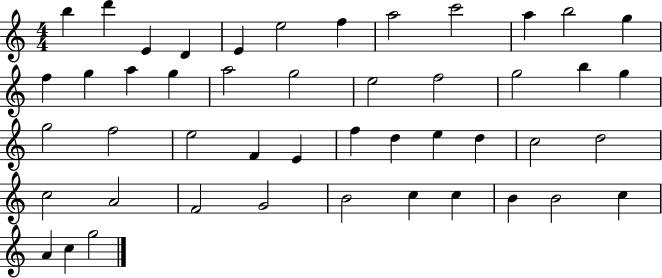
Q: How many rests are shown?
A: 0